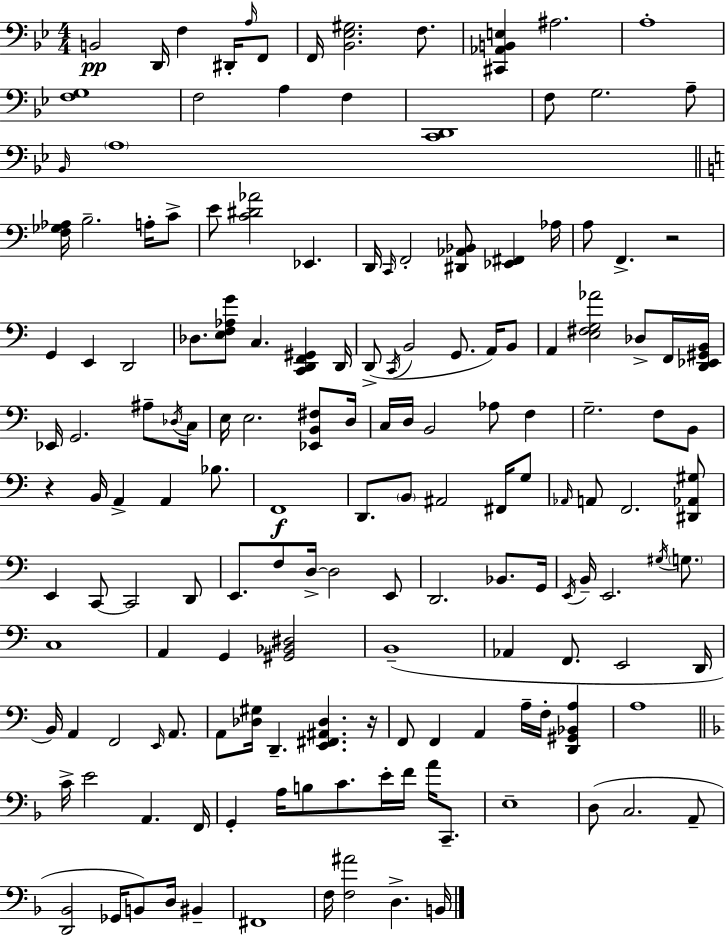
X:1
T:
M:4/4
L:1/8
K:Bb clef=bass
!pp!=B,,4 D,,/2 F,2 .^D,,/2 {A,/2} F,, | F,,/2 [B,,E,^G,]6 F,3/2 | [^C,,_A,,=B,,=E,]2 ^A,6 | .A,8 |
[F,G,]8 | F,4 A,2 F,2 | [C,,D,,]8 | F, G,6 !tenuto!A, |
{B,,/2} A,8 ||
K:Am clef=bass
[F,_G,_A,]/2 !tenuto!B,6 .=A,/2 !accent!C | E [C^D_A]4 _E,,3 | D,,/2 {C,,/2} .F,,4 [^D,,_A,,_B,,] [_E,,^F,,]2 _A,/2 | A, !accent!F,,3 z4 |
G,,2 E,,2 D,,4 | _D,3/2 [E,F,_A,G] C,3 [C,,=D,,F,,^G,,]2 =D,,/2 | (!accent!D,, {/C,,/2} B,,4 G,,3/2 A,,/2) B,, | A,,2 [E,^F,G,_A]4 !accent!_D, =F,,/2 [=D,,_E,,^G,,B,,]/2 |
_E,,/2 G,,6 !tenuto!^A, {/_D,/2} C,/2 | E,/2 E,6 [_E,,B,,^F,] D,/2 | C,/2 D,/2 B,,4 _A, F,2 | !tenuto!G,6 F, B,, |
z2 B,,/2 !accent!A,,2 A,,2 _B,3/2 | !f!F,,8 | D,,3/2 B,, ^A,,4 ^F,,/2 G, | {_A,,/2} =A,, F,,6 [^D,,_A,,^G,] |
E,,2 C,,- C,,4 D,, | E,,3/2 F, !accent!D,/2- D,4 E,, | D,,6 _B,,3/2 G,,/2 | {/E,,/2} !tenuto!B,,/2 E,,6 {/^G,/2} =G,3/2 |
C,8 | A,,2 G,,2 [^G,,_B,,^D,]4 | (!tenuto!B,,8 | _A,,2 F,,3/2 E,,4 D,,/2 |
B,,/2) A,,2 F,,4 {E,,/2} A,,3/2 | A,, [_D,^G,]/2 !tenuto!=D,,3 [E,,^F,,^A,,_D,]3 z/2 | F,, F,,2 A,,2 !tenuto!A,/2 .F,/2 [D,,^G,,_B,,A,]2 | A,8 ||
K:F clef=bass
!accent!C/2 E4 A,,3 F,,/2 | .G,,2 A,/2 =B, C3/2 .E/2 F/2 A/2 !tenuto!C,,3/2 | !tenuto!E,8 | (D, C,6 !tenuto!A,, |
[D,,B,,]4 _G,,/2 =B,,) D,/2 !tenuto!^B,,2 | ^F,,8 | F,/2 [F,^A]4 !accent!D,3 =B,,/2 |]